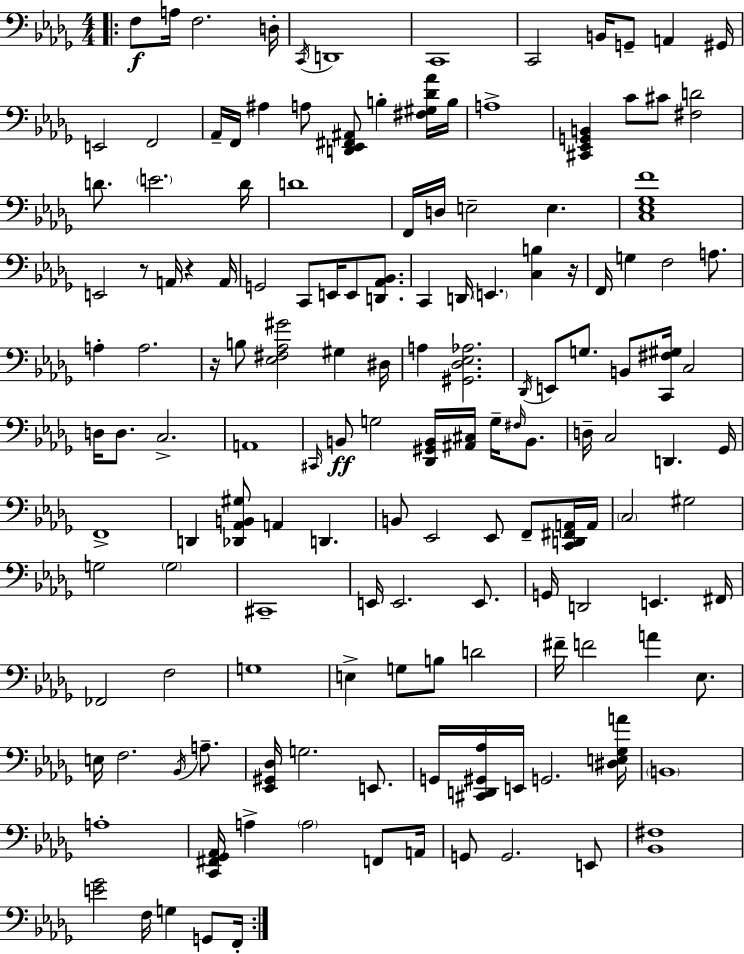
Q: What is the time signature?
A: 4/4